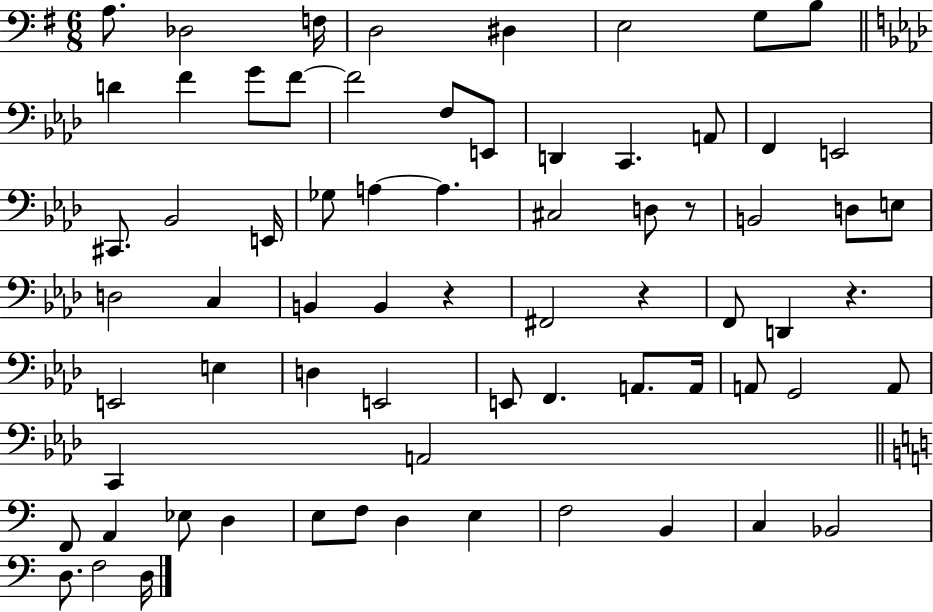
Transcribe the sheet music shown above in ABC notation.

X:1
T:
M:6/8
L:1/8
K:G clef=bass
A,3/2 _D,4 =F,/2 | D,4 ^D,2 | E,4 G, B, ||
K:Fm clef=bass
=D2 F2 G F- | F4 F, =E,, | =D,,2 C,,3 =A,, | F,,2 =E,,4 |
^C,,3/2 B,,4 =E,,/2 | _G, =A,2- =A,3 | ^C,4 =D, z | =B,,4 =D, =E, |
=D,4 C,2 | =B,,2 =B,,2 z2 | ^F,,4 z2 | F,, =D,,2 z3 |
=E,,4 =E,2 | =D,2 =E,,4 | =E,, F,,3 =A,,3/2 =A,,/2 | =A,, G,,4 =A,, |
C,,2 =A,,4 ||
K:C clef=bass
F,, A,,2 _E, D,2 | E, F, D,2 E,2 | F,4 B,,2 | C,2 _B,,4 |
D,3/2 F,4 D,/2 |]